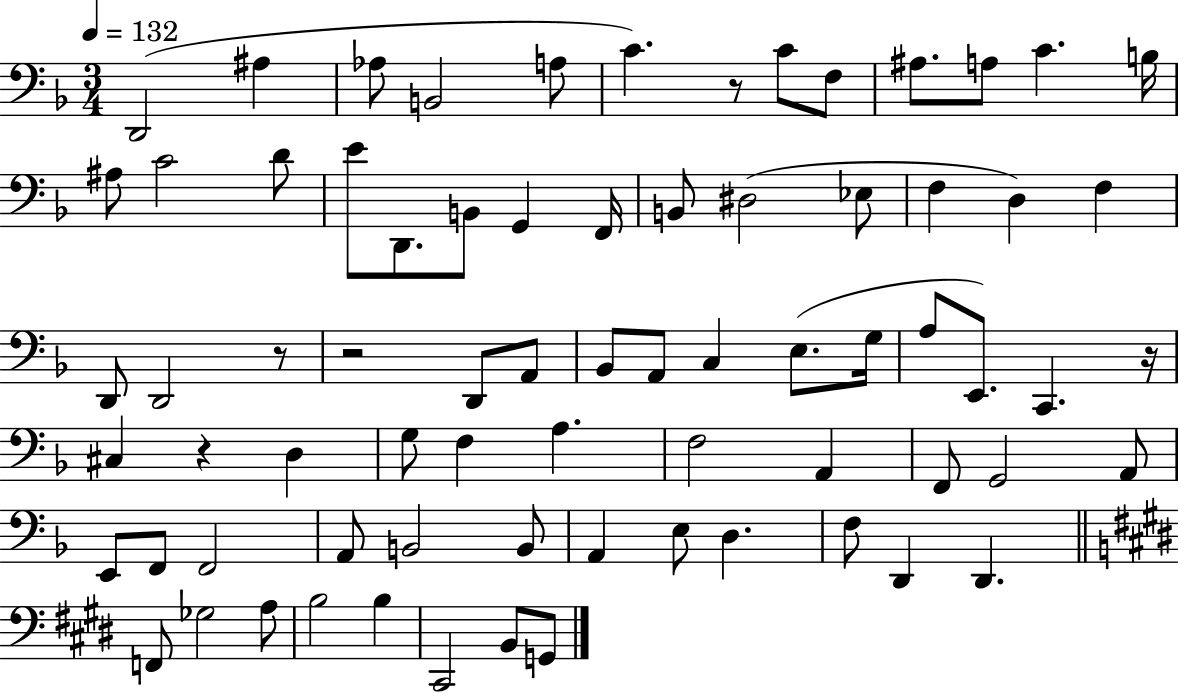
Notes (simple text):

D2/h A#3/q Ab3/e B2/h A3/e C4/q. R/e C4/e F3/e A#3/e. A3/e C4/q. B3/s A#3/e C4/h D4/e E4/e D2/e. B2/e G2/q F2/s B2/e D#3/h Eb3/e F3/q D3/q F3/q D2/e D2/h R/e R/h D2/e A2/e Bb2/e A2/e C3/q E3/e. G3/s A3/e E2/e. C2/q. R/s C#3/q R/q D3/q G3/e F3/q A3/q. F3/h A2/q F2/e G2/h A2/e E2/e F2/e F2/h A2/e B2/h B2/e A2/q E3/e D3/q. F3/e D2/q D2/q. F2/e Gb3/h A3/e B3/h B3/q C#2/h B2/e G2/e